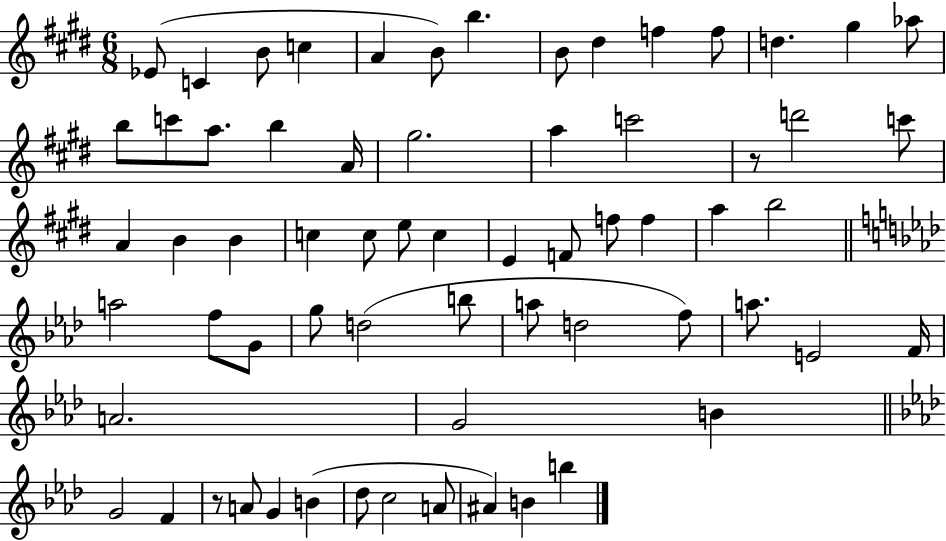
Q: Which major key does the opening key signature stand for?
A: E major